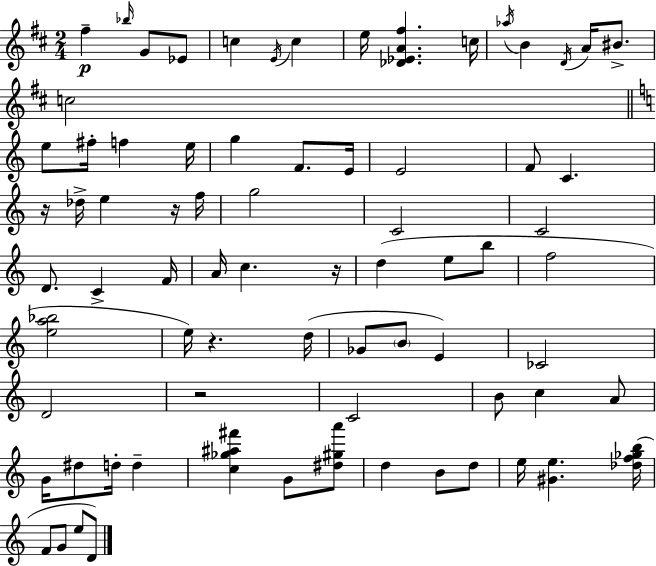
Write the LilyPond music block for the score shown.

{
  \clef treble
  \numericTimeSignature
  \time 2/4
  \key d \major
  fis''4--\p \grace { bes''16 } g'8 ees'8 | c''4 \acciaccatura { e'16 } c''4 | e''16 <des' ees' a' fis''>4. c''16 | \acciaccatura { aes''16 } b'4 \acciaccatura { d'16 } a'16 bis'8.-> | \break c''2 | \bar "||" \break \key c \major e''8 fis''16-. f''4 e''16 | g''4 f'8. e'16 | e'2 | f'8 c'4. | \break r16 des''16-> e''4 r16 f''16 | g''2 | c'2 | c'2 | \break d'8. c'4-> f'16 | a'16 c''4. r16 | d''4( e''8 b''8 | f''2 | \break <e'' a'' bes''>2 | e''16) r4. d''16( | ges'8 \parenthesize b'8 e'4) | ces'2 | \break d'2 | r2 | c'2 | b'8 c''4 a'8 | \break g'16 dis''8 d''16-. d''4-- | <c'' ges'' ais'' fis'''>4 g'8 <dis'' gis'' a'''>8 | d''4 b'8 d''8 | e''16 <gis' e''>4. <des'' f'' ges'' b''>16( | \break f'8 g'8 e''8 d'8) | \bar "|."
}